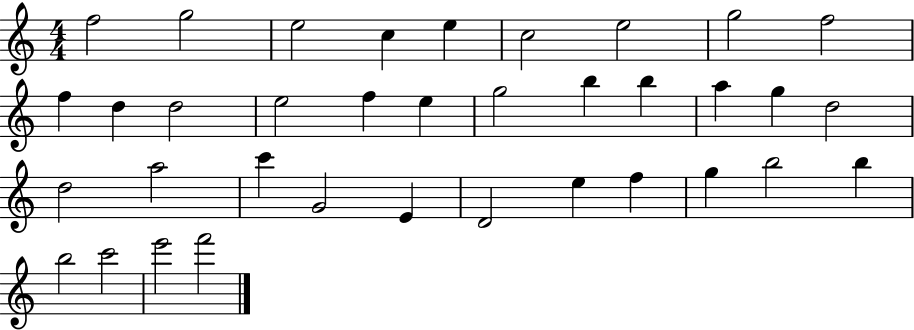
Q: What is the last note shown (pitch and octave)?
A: F6